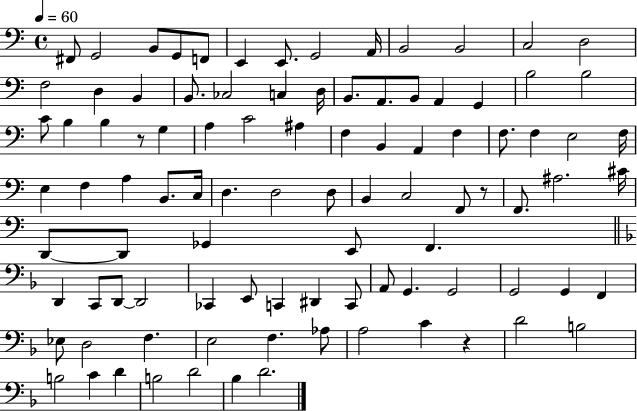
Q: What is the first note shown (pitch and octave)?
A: F#2